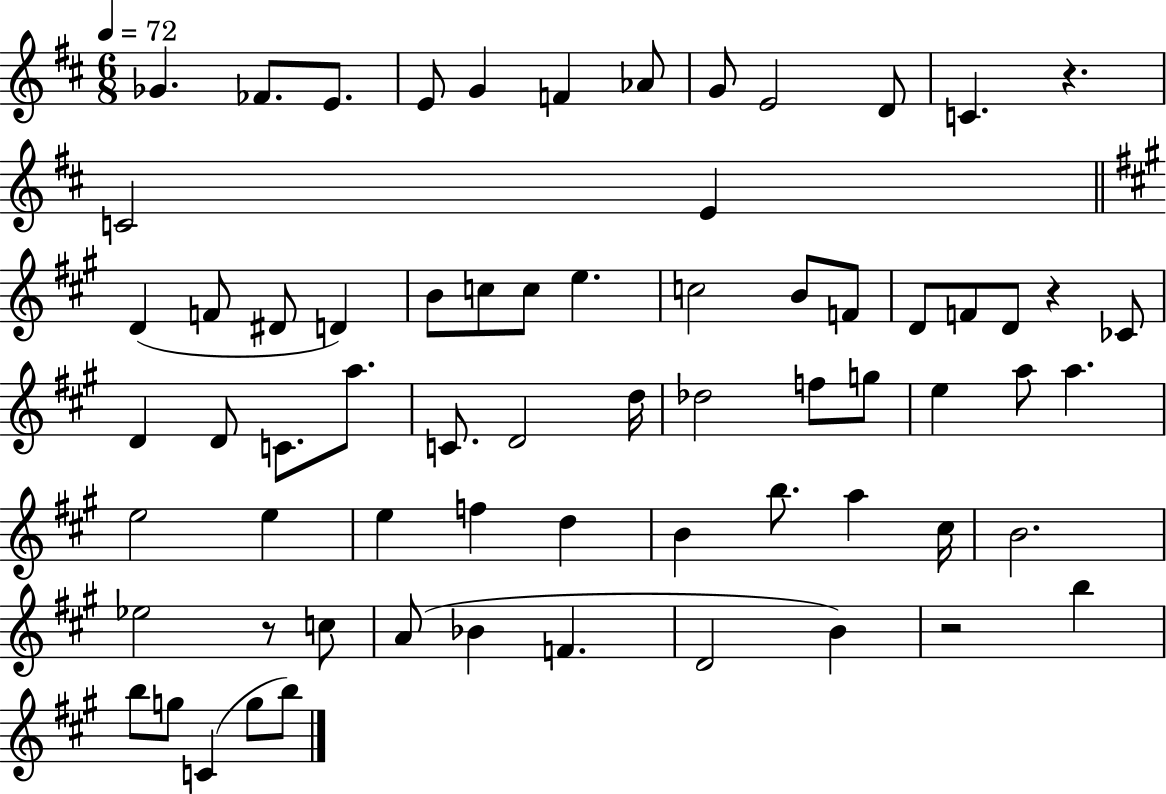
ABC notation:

X:1
T:
M:6/8
L:1/8
Q:1/4=72
K:D
_G3 _F3/2 E3/2 | E G2 =F2 _A | G E4 D | =C3 z3 |
=C4 E2 ||
K:A
(D2 =F ^D =D2) | B =c =c e3 | =c4 B =F | D =F D z2 _C |
D2 D =C3/2 a3/2 | =C3/2 D4 d/2 | _d4 =f =g | e2 a a3 |
e4 e2 | e2 =f2 d2 | B2 b3/2 a2 c/2 | B6 |
_e4 z =c | (A _B2 =F3 | D4 B2) | z4 b2 |
b =g (=C2 =g b) |]